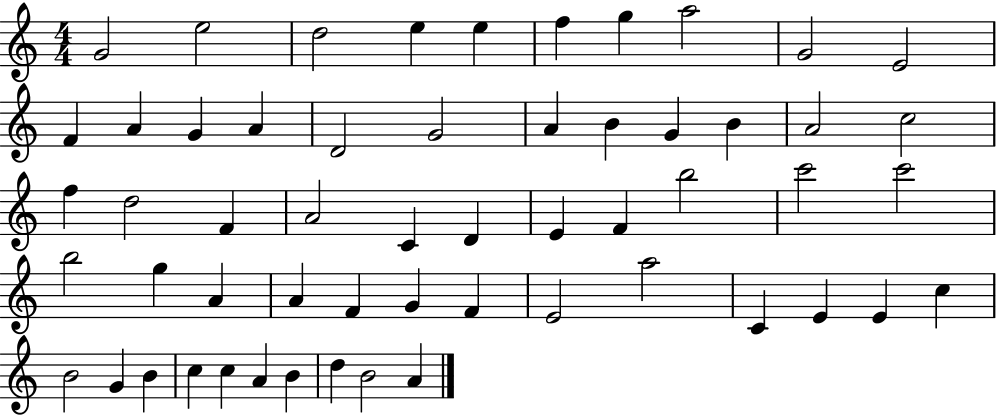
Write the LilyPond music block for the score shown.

{
  \clef treble
  \numericTimeSignature
  \time 4/4
  \key c \major
  g'2 e''2 | d''2 e''4 e''4 | f''4 g''4 a''2 | g'2 e'2 | \break f'4 a'4 g'4 a'4 | d'2 g'2 | a'4 b'4 g'4 b'4 | a'2 c''2 | \break f''4 d''2 f'4 | a'2 c'4 d'4 | e'4 f'4 b''2 | c'''2 c'''2 | \break b''2 g''4 a'4 | a'4 f'4 g'4 f'4 | e'2 a''2 | c'4 e'4 e'4 c''4 | \break b'2 g'4 b'4 | c''4 c''4 a'4 b'4 | d''4 b'2 a'4 | \bar "|."
}